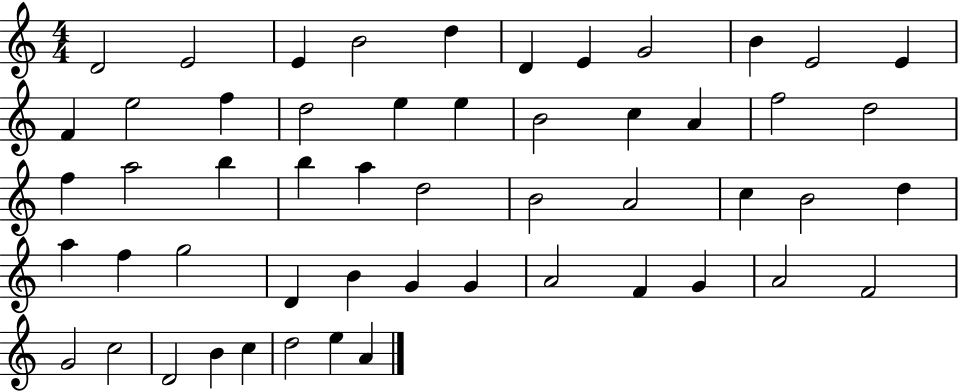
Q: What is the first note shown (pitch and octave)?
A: D4